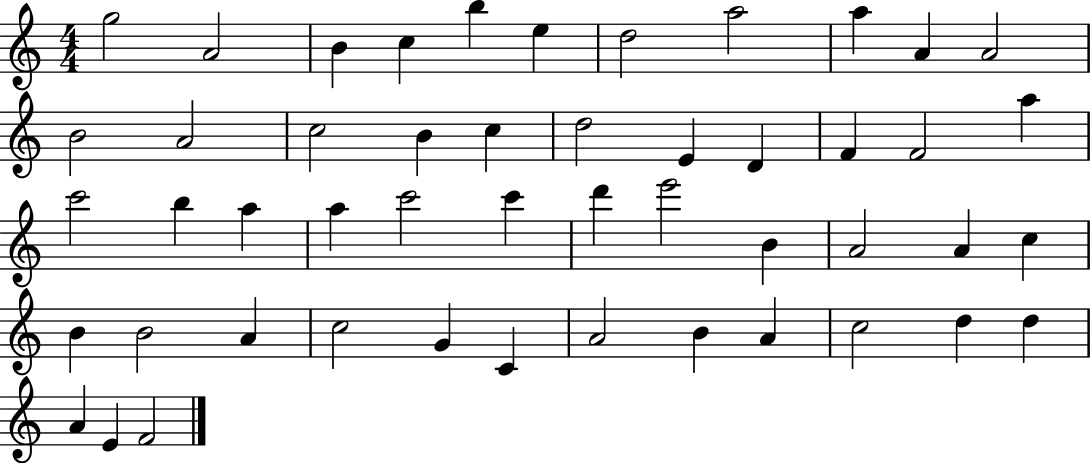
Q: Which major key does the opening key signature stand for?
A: C major